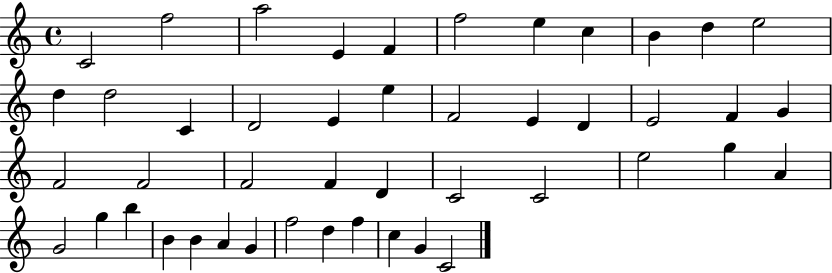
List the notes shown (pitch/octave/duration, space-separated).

C4/h F5/h A5/h E4/q F4/q F5/h E5/q C5/q B4/q D5/q E5/h D5/q D5/h C4/q D4/h E4/q E5/q F4/h E4/q D4/q E4/h F4/q G4/q F4/h F4/h F4/h F4/q D4/q C4/h C4/h E5/h G5/q A4/q G4/h G5/q B5/q B4/q B4/q A4/q G4/q F5/h D5/q F5/q C5/q G4/q C4/h